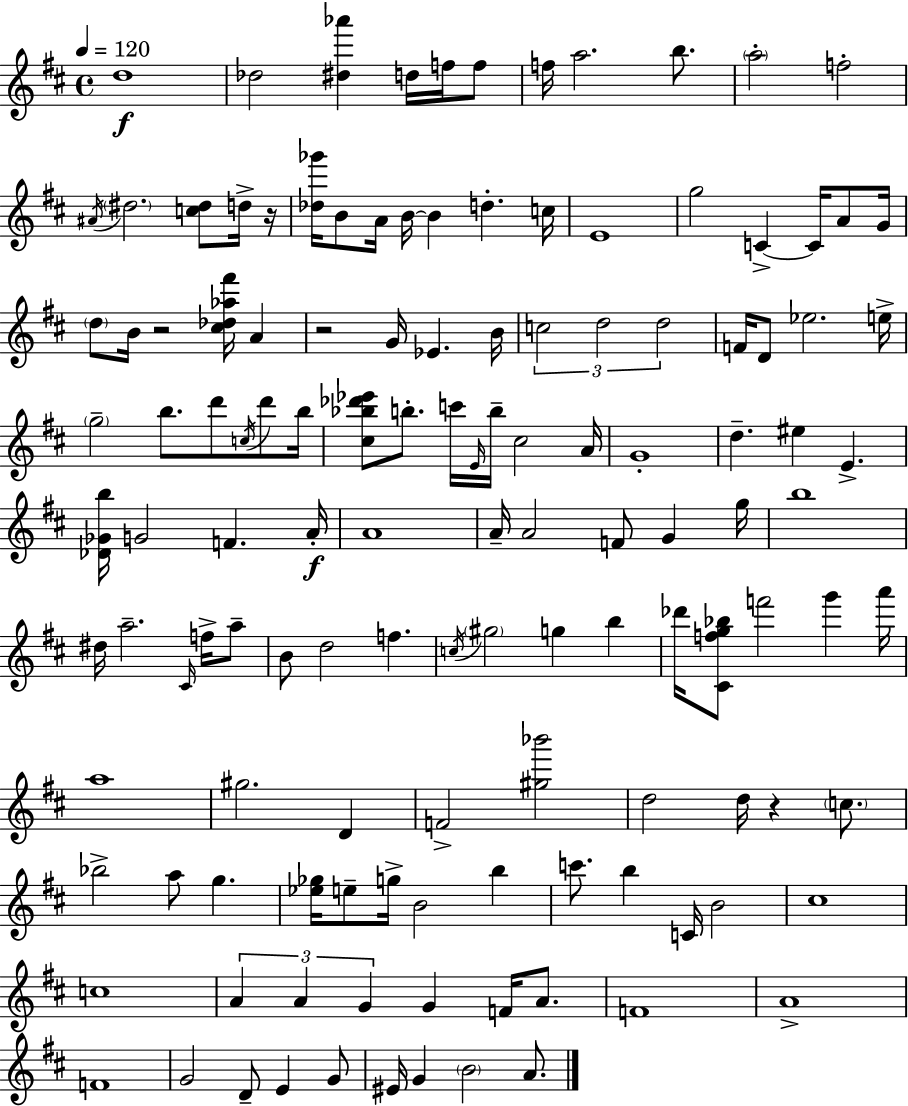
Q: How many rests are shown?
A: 4